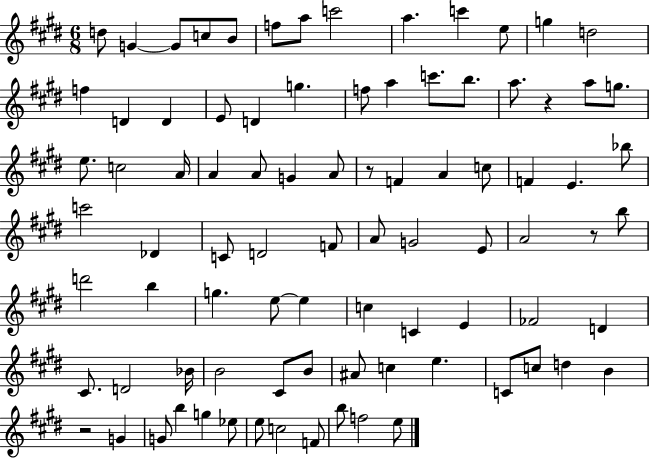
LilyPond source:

{
  \clef treble
  \numericTimeSignature
  \time 6/8
  \key e \major
  d''8 g'4~ g'8 c''8 b'8 | f''8 a''8 c'''2 | a''4. c'''4 e''8 | g''4 d''2 | \break f''4 d'4 d'4 | e'8 d'4 g''4. | f''8 a''4 c'''8. b''8. | a''8. r4 a''8 g''8. | \break e''8. c''2 a'16 | a'4 a'8 g'4 a'8 | r8 f'4 a'4 c''8 | f'4 e'4. bes''8 | \break c'''2 des'4 | c'8 d'2 f'8 | a'8 g'2 e'8 | a'2 r8 b''8 | \break d'''2 b''4 | g''4. e''8~ e''4 | c''4 c'4 e'4 | fes'2 d'4 | \break cis'8. d'2 bes'16 | b'2 cis'8 b'8 | ais'8 c''4 e''4. | c'8 c''8 d''4 b'4 | \break r2 g'4 | g'8 b''4 g''4 ees''8 | e''8 c''2 f'8 | b''8 f''2 e''8 | \break \bar "|."
}